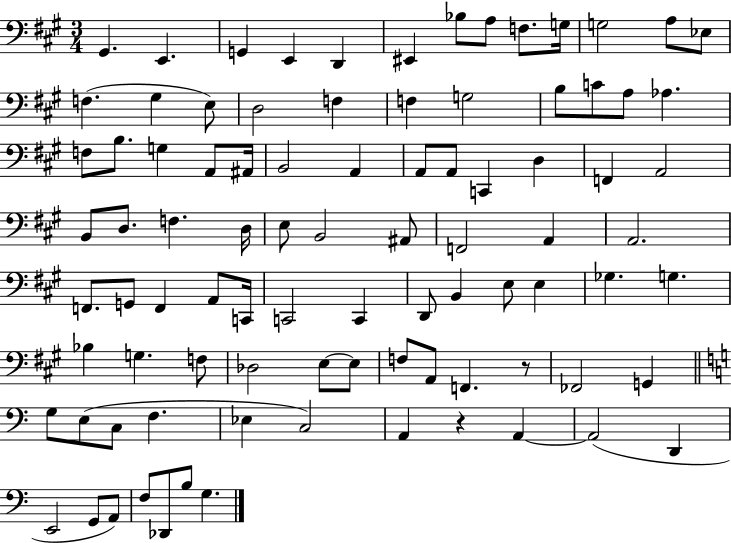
{
  \clef bass
  \numericTimeSignature
  \time 3/4
  \key a \major
  gis,4. e,4. | g,4 e,4 d,4 | eis,4 bes8 a8 f8. g16 | g2 a8 ees8 | \break f4.( gis4 e8) | d2 f4 | f4 g2 | b8 c'8 a8 aes4. | \break f8 b8. g4 a,8 ais,16 | b,2 a,4 | a,8 a,8 c,4 d4 | f,4 a,2 | \break b,8 d8. f4. d16 | e8 b,2 ais,8 | f,2 a,4 | a,2. | \break f,8. g,8 f,4 a,8 c,16 | c,2 c,4 | d,8 b,4 e8 e4 | ges4. g4. | \break bes4 g4. f8 | des2 e8~ e8 | f8 a,8 f,4. r8 | fes,2 g,4 | \break \bar "||" \break \key a \minor g8 e8( c8 f4. | ees4 c2) | a,4 r4 a,4~ | a,2( d,4 | \break e,2 g,8 a,8) | f8 des,8 b8 g4. | \bar "|."
}